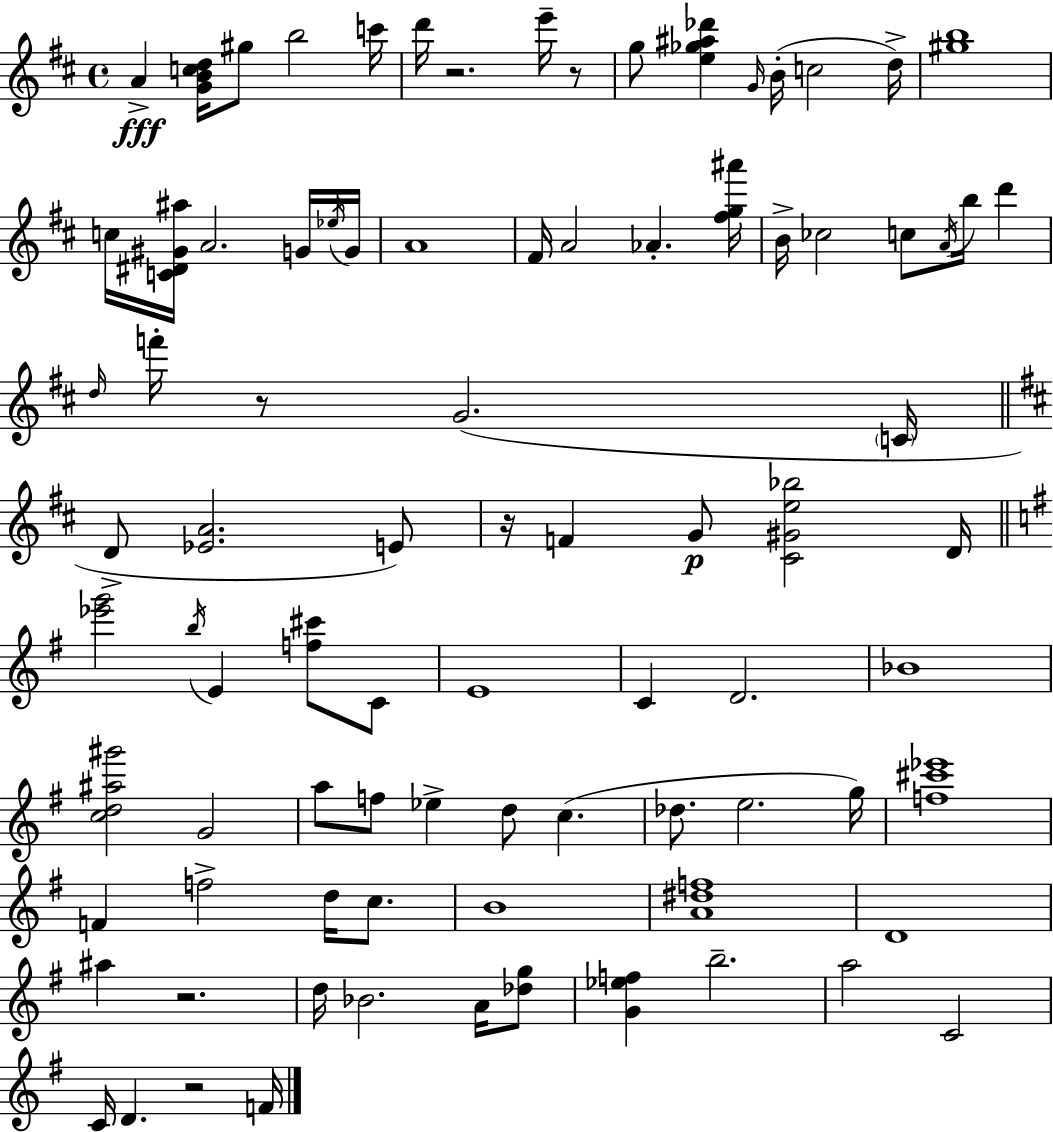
A4/q [G4,B4,C5,D5]/s G#5/e B5/h C6/s D6/s R/h. E6/s R/e G5/e [E5,Gb5,A#5,Db6]/q {G4/s} B4/s C5/h D5/s [G#5,B5]/w C5/s [C4,D#4,G#4,A#5]/s A4/h. G4/s {Eb5/s} G4/s A4/w F#4/s A4/h Ab4/q. [F#5,G5,A#6]/s B4/s Cb5/h C5/e {A4/s} B5/s D6/q {D5/s} F6/s R/e G4/h. C4/s D4/e [Eb4,A4]/h. E4/e R/s F4/q G4/e [C#4,G#4,E5,Bb5]/h D4/s [Eb6,G6]/h {B5/s} E4/q [F5,C#6]/e C4/e E4/w C4/q D4/h. Bb4/w [C5,D5,A#5,G#6]/h G4/h A5/e F5/e Eb5/q D5/e C5/q. Db5/e. E5/h. G5/s [F5,C#6,Eb6]/w F4/q F5/h D5/s C5/e. B4/w [A4,D#5,F5]/w D4/w A#5/q R/h. D5/s Bb4/h. A4/s [Db5,G5]/e [G4,Eb5,F5]/q B5/h. A5/h C4/h C4/s D4/q. R/h F4/s